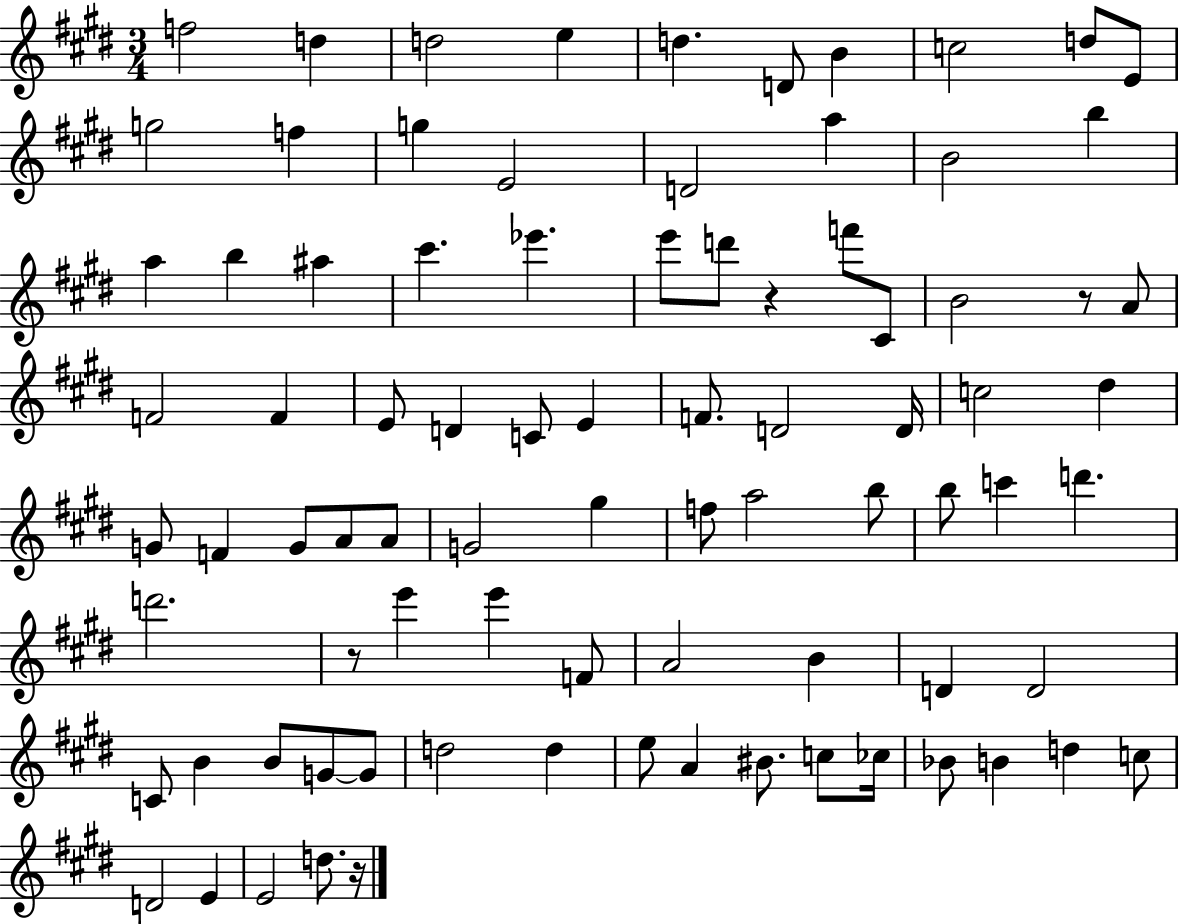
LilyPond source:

{
  \clef treble
  \numericTimeSignature
  \time 3/4
  \key e \major
  f''2 d''4 | d''2 e''4 | d''4. d'8 b'4 | c''2 d''8 e'8 | \break g''2 f''4 | g''4 e'2 | d'2 a''4 | b'2 b''4 | \break a''4 b''4 ais''4 | cis'''4. ees'''4. | e'''8 d'''8 r4 f'''8 cis'8 | b'2 r8 a'8 | \break f'2 f'4 | e'8 d'4 c'8 e'4 | f'8. d'2 d'16 | c''2 dis''4 | \break g'8 f'4 g'8 a'8 a'8 | g'2 gis''4 | f''8 a''2 b''8 | b''8 c'''4 d'''4. | \break d'''2. | r8 e'''4 e'''4 f'8 | a'2 b'4 | d'4 d'2 | \break c'8 b'4 b'8 g'8~ g'8 | d''2 d''4 | e''8 a'4 bis'8. c''8 ces''16 | bes'8 b'4 d''4 c''8 | \break d'2 e'4 | e'2 d''8. r16 | \bar "|."
}